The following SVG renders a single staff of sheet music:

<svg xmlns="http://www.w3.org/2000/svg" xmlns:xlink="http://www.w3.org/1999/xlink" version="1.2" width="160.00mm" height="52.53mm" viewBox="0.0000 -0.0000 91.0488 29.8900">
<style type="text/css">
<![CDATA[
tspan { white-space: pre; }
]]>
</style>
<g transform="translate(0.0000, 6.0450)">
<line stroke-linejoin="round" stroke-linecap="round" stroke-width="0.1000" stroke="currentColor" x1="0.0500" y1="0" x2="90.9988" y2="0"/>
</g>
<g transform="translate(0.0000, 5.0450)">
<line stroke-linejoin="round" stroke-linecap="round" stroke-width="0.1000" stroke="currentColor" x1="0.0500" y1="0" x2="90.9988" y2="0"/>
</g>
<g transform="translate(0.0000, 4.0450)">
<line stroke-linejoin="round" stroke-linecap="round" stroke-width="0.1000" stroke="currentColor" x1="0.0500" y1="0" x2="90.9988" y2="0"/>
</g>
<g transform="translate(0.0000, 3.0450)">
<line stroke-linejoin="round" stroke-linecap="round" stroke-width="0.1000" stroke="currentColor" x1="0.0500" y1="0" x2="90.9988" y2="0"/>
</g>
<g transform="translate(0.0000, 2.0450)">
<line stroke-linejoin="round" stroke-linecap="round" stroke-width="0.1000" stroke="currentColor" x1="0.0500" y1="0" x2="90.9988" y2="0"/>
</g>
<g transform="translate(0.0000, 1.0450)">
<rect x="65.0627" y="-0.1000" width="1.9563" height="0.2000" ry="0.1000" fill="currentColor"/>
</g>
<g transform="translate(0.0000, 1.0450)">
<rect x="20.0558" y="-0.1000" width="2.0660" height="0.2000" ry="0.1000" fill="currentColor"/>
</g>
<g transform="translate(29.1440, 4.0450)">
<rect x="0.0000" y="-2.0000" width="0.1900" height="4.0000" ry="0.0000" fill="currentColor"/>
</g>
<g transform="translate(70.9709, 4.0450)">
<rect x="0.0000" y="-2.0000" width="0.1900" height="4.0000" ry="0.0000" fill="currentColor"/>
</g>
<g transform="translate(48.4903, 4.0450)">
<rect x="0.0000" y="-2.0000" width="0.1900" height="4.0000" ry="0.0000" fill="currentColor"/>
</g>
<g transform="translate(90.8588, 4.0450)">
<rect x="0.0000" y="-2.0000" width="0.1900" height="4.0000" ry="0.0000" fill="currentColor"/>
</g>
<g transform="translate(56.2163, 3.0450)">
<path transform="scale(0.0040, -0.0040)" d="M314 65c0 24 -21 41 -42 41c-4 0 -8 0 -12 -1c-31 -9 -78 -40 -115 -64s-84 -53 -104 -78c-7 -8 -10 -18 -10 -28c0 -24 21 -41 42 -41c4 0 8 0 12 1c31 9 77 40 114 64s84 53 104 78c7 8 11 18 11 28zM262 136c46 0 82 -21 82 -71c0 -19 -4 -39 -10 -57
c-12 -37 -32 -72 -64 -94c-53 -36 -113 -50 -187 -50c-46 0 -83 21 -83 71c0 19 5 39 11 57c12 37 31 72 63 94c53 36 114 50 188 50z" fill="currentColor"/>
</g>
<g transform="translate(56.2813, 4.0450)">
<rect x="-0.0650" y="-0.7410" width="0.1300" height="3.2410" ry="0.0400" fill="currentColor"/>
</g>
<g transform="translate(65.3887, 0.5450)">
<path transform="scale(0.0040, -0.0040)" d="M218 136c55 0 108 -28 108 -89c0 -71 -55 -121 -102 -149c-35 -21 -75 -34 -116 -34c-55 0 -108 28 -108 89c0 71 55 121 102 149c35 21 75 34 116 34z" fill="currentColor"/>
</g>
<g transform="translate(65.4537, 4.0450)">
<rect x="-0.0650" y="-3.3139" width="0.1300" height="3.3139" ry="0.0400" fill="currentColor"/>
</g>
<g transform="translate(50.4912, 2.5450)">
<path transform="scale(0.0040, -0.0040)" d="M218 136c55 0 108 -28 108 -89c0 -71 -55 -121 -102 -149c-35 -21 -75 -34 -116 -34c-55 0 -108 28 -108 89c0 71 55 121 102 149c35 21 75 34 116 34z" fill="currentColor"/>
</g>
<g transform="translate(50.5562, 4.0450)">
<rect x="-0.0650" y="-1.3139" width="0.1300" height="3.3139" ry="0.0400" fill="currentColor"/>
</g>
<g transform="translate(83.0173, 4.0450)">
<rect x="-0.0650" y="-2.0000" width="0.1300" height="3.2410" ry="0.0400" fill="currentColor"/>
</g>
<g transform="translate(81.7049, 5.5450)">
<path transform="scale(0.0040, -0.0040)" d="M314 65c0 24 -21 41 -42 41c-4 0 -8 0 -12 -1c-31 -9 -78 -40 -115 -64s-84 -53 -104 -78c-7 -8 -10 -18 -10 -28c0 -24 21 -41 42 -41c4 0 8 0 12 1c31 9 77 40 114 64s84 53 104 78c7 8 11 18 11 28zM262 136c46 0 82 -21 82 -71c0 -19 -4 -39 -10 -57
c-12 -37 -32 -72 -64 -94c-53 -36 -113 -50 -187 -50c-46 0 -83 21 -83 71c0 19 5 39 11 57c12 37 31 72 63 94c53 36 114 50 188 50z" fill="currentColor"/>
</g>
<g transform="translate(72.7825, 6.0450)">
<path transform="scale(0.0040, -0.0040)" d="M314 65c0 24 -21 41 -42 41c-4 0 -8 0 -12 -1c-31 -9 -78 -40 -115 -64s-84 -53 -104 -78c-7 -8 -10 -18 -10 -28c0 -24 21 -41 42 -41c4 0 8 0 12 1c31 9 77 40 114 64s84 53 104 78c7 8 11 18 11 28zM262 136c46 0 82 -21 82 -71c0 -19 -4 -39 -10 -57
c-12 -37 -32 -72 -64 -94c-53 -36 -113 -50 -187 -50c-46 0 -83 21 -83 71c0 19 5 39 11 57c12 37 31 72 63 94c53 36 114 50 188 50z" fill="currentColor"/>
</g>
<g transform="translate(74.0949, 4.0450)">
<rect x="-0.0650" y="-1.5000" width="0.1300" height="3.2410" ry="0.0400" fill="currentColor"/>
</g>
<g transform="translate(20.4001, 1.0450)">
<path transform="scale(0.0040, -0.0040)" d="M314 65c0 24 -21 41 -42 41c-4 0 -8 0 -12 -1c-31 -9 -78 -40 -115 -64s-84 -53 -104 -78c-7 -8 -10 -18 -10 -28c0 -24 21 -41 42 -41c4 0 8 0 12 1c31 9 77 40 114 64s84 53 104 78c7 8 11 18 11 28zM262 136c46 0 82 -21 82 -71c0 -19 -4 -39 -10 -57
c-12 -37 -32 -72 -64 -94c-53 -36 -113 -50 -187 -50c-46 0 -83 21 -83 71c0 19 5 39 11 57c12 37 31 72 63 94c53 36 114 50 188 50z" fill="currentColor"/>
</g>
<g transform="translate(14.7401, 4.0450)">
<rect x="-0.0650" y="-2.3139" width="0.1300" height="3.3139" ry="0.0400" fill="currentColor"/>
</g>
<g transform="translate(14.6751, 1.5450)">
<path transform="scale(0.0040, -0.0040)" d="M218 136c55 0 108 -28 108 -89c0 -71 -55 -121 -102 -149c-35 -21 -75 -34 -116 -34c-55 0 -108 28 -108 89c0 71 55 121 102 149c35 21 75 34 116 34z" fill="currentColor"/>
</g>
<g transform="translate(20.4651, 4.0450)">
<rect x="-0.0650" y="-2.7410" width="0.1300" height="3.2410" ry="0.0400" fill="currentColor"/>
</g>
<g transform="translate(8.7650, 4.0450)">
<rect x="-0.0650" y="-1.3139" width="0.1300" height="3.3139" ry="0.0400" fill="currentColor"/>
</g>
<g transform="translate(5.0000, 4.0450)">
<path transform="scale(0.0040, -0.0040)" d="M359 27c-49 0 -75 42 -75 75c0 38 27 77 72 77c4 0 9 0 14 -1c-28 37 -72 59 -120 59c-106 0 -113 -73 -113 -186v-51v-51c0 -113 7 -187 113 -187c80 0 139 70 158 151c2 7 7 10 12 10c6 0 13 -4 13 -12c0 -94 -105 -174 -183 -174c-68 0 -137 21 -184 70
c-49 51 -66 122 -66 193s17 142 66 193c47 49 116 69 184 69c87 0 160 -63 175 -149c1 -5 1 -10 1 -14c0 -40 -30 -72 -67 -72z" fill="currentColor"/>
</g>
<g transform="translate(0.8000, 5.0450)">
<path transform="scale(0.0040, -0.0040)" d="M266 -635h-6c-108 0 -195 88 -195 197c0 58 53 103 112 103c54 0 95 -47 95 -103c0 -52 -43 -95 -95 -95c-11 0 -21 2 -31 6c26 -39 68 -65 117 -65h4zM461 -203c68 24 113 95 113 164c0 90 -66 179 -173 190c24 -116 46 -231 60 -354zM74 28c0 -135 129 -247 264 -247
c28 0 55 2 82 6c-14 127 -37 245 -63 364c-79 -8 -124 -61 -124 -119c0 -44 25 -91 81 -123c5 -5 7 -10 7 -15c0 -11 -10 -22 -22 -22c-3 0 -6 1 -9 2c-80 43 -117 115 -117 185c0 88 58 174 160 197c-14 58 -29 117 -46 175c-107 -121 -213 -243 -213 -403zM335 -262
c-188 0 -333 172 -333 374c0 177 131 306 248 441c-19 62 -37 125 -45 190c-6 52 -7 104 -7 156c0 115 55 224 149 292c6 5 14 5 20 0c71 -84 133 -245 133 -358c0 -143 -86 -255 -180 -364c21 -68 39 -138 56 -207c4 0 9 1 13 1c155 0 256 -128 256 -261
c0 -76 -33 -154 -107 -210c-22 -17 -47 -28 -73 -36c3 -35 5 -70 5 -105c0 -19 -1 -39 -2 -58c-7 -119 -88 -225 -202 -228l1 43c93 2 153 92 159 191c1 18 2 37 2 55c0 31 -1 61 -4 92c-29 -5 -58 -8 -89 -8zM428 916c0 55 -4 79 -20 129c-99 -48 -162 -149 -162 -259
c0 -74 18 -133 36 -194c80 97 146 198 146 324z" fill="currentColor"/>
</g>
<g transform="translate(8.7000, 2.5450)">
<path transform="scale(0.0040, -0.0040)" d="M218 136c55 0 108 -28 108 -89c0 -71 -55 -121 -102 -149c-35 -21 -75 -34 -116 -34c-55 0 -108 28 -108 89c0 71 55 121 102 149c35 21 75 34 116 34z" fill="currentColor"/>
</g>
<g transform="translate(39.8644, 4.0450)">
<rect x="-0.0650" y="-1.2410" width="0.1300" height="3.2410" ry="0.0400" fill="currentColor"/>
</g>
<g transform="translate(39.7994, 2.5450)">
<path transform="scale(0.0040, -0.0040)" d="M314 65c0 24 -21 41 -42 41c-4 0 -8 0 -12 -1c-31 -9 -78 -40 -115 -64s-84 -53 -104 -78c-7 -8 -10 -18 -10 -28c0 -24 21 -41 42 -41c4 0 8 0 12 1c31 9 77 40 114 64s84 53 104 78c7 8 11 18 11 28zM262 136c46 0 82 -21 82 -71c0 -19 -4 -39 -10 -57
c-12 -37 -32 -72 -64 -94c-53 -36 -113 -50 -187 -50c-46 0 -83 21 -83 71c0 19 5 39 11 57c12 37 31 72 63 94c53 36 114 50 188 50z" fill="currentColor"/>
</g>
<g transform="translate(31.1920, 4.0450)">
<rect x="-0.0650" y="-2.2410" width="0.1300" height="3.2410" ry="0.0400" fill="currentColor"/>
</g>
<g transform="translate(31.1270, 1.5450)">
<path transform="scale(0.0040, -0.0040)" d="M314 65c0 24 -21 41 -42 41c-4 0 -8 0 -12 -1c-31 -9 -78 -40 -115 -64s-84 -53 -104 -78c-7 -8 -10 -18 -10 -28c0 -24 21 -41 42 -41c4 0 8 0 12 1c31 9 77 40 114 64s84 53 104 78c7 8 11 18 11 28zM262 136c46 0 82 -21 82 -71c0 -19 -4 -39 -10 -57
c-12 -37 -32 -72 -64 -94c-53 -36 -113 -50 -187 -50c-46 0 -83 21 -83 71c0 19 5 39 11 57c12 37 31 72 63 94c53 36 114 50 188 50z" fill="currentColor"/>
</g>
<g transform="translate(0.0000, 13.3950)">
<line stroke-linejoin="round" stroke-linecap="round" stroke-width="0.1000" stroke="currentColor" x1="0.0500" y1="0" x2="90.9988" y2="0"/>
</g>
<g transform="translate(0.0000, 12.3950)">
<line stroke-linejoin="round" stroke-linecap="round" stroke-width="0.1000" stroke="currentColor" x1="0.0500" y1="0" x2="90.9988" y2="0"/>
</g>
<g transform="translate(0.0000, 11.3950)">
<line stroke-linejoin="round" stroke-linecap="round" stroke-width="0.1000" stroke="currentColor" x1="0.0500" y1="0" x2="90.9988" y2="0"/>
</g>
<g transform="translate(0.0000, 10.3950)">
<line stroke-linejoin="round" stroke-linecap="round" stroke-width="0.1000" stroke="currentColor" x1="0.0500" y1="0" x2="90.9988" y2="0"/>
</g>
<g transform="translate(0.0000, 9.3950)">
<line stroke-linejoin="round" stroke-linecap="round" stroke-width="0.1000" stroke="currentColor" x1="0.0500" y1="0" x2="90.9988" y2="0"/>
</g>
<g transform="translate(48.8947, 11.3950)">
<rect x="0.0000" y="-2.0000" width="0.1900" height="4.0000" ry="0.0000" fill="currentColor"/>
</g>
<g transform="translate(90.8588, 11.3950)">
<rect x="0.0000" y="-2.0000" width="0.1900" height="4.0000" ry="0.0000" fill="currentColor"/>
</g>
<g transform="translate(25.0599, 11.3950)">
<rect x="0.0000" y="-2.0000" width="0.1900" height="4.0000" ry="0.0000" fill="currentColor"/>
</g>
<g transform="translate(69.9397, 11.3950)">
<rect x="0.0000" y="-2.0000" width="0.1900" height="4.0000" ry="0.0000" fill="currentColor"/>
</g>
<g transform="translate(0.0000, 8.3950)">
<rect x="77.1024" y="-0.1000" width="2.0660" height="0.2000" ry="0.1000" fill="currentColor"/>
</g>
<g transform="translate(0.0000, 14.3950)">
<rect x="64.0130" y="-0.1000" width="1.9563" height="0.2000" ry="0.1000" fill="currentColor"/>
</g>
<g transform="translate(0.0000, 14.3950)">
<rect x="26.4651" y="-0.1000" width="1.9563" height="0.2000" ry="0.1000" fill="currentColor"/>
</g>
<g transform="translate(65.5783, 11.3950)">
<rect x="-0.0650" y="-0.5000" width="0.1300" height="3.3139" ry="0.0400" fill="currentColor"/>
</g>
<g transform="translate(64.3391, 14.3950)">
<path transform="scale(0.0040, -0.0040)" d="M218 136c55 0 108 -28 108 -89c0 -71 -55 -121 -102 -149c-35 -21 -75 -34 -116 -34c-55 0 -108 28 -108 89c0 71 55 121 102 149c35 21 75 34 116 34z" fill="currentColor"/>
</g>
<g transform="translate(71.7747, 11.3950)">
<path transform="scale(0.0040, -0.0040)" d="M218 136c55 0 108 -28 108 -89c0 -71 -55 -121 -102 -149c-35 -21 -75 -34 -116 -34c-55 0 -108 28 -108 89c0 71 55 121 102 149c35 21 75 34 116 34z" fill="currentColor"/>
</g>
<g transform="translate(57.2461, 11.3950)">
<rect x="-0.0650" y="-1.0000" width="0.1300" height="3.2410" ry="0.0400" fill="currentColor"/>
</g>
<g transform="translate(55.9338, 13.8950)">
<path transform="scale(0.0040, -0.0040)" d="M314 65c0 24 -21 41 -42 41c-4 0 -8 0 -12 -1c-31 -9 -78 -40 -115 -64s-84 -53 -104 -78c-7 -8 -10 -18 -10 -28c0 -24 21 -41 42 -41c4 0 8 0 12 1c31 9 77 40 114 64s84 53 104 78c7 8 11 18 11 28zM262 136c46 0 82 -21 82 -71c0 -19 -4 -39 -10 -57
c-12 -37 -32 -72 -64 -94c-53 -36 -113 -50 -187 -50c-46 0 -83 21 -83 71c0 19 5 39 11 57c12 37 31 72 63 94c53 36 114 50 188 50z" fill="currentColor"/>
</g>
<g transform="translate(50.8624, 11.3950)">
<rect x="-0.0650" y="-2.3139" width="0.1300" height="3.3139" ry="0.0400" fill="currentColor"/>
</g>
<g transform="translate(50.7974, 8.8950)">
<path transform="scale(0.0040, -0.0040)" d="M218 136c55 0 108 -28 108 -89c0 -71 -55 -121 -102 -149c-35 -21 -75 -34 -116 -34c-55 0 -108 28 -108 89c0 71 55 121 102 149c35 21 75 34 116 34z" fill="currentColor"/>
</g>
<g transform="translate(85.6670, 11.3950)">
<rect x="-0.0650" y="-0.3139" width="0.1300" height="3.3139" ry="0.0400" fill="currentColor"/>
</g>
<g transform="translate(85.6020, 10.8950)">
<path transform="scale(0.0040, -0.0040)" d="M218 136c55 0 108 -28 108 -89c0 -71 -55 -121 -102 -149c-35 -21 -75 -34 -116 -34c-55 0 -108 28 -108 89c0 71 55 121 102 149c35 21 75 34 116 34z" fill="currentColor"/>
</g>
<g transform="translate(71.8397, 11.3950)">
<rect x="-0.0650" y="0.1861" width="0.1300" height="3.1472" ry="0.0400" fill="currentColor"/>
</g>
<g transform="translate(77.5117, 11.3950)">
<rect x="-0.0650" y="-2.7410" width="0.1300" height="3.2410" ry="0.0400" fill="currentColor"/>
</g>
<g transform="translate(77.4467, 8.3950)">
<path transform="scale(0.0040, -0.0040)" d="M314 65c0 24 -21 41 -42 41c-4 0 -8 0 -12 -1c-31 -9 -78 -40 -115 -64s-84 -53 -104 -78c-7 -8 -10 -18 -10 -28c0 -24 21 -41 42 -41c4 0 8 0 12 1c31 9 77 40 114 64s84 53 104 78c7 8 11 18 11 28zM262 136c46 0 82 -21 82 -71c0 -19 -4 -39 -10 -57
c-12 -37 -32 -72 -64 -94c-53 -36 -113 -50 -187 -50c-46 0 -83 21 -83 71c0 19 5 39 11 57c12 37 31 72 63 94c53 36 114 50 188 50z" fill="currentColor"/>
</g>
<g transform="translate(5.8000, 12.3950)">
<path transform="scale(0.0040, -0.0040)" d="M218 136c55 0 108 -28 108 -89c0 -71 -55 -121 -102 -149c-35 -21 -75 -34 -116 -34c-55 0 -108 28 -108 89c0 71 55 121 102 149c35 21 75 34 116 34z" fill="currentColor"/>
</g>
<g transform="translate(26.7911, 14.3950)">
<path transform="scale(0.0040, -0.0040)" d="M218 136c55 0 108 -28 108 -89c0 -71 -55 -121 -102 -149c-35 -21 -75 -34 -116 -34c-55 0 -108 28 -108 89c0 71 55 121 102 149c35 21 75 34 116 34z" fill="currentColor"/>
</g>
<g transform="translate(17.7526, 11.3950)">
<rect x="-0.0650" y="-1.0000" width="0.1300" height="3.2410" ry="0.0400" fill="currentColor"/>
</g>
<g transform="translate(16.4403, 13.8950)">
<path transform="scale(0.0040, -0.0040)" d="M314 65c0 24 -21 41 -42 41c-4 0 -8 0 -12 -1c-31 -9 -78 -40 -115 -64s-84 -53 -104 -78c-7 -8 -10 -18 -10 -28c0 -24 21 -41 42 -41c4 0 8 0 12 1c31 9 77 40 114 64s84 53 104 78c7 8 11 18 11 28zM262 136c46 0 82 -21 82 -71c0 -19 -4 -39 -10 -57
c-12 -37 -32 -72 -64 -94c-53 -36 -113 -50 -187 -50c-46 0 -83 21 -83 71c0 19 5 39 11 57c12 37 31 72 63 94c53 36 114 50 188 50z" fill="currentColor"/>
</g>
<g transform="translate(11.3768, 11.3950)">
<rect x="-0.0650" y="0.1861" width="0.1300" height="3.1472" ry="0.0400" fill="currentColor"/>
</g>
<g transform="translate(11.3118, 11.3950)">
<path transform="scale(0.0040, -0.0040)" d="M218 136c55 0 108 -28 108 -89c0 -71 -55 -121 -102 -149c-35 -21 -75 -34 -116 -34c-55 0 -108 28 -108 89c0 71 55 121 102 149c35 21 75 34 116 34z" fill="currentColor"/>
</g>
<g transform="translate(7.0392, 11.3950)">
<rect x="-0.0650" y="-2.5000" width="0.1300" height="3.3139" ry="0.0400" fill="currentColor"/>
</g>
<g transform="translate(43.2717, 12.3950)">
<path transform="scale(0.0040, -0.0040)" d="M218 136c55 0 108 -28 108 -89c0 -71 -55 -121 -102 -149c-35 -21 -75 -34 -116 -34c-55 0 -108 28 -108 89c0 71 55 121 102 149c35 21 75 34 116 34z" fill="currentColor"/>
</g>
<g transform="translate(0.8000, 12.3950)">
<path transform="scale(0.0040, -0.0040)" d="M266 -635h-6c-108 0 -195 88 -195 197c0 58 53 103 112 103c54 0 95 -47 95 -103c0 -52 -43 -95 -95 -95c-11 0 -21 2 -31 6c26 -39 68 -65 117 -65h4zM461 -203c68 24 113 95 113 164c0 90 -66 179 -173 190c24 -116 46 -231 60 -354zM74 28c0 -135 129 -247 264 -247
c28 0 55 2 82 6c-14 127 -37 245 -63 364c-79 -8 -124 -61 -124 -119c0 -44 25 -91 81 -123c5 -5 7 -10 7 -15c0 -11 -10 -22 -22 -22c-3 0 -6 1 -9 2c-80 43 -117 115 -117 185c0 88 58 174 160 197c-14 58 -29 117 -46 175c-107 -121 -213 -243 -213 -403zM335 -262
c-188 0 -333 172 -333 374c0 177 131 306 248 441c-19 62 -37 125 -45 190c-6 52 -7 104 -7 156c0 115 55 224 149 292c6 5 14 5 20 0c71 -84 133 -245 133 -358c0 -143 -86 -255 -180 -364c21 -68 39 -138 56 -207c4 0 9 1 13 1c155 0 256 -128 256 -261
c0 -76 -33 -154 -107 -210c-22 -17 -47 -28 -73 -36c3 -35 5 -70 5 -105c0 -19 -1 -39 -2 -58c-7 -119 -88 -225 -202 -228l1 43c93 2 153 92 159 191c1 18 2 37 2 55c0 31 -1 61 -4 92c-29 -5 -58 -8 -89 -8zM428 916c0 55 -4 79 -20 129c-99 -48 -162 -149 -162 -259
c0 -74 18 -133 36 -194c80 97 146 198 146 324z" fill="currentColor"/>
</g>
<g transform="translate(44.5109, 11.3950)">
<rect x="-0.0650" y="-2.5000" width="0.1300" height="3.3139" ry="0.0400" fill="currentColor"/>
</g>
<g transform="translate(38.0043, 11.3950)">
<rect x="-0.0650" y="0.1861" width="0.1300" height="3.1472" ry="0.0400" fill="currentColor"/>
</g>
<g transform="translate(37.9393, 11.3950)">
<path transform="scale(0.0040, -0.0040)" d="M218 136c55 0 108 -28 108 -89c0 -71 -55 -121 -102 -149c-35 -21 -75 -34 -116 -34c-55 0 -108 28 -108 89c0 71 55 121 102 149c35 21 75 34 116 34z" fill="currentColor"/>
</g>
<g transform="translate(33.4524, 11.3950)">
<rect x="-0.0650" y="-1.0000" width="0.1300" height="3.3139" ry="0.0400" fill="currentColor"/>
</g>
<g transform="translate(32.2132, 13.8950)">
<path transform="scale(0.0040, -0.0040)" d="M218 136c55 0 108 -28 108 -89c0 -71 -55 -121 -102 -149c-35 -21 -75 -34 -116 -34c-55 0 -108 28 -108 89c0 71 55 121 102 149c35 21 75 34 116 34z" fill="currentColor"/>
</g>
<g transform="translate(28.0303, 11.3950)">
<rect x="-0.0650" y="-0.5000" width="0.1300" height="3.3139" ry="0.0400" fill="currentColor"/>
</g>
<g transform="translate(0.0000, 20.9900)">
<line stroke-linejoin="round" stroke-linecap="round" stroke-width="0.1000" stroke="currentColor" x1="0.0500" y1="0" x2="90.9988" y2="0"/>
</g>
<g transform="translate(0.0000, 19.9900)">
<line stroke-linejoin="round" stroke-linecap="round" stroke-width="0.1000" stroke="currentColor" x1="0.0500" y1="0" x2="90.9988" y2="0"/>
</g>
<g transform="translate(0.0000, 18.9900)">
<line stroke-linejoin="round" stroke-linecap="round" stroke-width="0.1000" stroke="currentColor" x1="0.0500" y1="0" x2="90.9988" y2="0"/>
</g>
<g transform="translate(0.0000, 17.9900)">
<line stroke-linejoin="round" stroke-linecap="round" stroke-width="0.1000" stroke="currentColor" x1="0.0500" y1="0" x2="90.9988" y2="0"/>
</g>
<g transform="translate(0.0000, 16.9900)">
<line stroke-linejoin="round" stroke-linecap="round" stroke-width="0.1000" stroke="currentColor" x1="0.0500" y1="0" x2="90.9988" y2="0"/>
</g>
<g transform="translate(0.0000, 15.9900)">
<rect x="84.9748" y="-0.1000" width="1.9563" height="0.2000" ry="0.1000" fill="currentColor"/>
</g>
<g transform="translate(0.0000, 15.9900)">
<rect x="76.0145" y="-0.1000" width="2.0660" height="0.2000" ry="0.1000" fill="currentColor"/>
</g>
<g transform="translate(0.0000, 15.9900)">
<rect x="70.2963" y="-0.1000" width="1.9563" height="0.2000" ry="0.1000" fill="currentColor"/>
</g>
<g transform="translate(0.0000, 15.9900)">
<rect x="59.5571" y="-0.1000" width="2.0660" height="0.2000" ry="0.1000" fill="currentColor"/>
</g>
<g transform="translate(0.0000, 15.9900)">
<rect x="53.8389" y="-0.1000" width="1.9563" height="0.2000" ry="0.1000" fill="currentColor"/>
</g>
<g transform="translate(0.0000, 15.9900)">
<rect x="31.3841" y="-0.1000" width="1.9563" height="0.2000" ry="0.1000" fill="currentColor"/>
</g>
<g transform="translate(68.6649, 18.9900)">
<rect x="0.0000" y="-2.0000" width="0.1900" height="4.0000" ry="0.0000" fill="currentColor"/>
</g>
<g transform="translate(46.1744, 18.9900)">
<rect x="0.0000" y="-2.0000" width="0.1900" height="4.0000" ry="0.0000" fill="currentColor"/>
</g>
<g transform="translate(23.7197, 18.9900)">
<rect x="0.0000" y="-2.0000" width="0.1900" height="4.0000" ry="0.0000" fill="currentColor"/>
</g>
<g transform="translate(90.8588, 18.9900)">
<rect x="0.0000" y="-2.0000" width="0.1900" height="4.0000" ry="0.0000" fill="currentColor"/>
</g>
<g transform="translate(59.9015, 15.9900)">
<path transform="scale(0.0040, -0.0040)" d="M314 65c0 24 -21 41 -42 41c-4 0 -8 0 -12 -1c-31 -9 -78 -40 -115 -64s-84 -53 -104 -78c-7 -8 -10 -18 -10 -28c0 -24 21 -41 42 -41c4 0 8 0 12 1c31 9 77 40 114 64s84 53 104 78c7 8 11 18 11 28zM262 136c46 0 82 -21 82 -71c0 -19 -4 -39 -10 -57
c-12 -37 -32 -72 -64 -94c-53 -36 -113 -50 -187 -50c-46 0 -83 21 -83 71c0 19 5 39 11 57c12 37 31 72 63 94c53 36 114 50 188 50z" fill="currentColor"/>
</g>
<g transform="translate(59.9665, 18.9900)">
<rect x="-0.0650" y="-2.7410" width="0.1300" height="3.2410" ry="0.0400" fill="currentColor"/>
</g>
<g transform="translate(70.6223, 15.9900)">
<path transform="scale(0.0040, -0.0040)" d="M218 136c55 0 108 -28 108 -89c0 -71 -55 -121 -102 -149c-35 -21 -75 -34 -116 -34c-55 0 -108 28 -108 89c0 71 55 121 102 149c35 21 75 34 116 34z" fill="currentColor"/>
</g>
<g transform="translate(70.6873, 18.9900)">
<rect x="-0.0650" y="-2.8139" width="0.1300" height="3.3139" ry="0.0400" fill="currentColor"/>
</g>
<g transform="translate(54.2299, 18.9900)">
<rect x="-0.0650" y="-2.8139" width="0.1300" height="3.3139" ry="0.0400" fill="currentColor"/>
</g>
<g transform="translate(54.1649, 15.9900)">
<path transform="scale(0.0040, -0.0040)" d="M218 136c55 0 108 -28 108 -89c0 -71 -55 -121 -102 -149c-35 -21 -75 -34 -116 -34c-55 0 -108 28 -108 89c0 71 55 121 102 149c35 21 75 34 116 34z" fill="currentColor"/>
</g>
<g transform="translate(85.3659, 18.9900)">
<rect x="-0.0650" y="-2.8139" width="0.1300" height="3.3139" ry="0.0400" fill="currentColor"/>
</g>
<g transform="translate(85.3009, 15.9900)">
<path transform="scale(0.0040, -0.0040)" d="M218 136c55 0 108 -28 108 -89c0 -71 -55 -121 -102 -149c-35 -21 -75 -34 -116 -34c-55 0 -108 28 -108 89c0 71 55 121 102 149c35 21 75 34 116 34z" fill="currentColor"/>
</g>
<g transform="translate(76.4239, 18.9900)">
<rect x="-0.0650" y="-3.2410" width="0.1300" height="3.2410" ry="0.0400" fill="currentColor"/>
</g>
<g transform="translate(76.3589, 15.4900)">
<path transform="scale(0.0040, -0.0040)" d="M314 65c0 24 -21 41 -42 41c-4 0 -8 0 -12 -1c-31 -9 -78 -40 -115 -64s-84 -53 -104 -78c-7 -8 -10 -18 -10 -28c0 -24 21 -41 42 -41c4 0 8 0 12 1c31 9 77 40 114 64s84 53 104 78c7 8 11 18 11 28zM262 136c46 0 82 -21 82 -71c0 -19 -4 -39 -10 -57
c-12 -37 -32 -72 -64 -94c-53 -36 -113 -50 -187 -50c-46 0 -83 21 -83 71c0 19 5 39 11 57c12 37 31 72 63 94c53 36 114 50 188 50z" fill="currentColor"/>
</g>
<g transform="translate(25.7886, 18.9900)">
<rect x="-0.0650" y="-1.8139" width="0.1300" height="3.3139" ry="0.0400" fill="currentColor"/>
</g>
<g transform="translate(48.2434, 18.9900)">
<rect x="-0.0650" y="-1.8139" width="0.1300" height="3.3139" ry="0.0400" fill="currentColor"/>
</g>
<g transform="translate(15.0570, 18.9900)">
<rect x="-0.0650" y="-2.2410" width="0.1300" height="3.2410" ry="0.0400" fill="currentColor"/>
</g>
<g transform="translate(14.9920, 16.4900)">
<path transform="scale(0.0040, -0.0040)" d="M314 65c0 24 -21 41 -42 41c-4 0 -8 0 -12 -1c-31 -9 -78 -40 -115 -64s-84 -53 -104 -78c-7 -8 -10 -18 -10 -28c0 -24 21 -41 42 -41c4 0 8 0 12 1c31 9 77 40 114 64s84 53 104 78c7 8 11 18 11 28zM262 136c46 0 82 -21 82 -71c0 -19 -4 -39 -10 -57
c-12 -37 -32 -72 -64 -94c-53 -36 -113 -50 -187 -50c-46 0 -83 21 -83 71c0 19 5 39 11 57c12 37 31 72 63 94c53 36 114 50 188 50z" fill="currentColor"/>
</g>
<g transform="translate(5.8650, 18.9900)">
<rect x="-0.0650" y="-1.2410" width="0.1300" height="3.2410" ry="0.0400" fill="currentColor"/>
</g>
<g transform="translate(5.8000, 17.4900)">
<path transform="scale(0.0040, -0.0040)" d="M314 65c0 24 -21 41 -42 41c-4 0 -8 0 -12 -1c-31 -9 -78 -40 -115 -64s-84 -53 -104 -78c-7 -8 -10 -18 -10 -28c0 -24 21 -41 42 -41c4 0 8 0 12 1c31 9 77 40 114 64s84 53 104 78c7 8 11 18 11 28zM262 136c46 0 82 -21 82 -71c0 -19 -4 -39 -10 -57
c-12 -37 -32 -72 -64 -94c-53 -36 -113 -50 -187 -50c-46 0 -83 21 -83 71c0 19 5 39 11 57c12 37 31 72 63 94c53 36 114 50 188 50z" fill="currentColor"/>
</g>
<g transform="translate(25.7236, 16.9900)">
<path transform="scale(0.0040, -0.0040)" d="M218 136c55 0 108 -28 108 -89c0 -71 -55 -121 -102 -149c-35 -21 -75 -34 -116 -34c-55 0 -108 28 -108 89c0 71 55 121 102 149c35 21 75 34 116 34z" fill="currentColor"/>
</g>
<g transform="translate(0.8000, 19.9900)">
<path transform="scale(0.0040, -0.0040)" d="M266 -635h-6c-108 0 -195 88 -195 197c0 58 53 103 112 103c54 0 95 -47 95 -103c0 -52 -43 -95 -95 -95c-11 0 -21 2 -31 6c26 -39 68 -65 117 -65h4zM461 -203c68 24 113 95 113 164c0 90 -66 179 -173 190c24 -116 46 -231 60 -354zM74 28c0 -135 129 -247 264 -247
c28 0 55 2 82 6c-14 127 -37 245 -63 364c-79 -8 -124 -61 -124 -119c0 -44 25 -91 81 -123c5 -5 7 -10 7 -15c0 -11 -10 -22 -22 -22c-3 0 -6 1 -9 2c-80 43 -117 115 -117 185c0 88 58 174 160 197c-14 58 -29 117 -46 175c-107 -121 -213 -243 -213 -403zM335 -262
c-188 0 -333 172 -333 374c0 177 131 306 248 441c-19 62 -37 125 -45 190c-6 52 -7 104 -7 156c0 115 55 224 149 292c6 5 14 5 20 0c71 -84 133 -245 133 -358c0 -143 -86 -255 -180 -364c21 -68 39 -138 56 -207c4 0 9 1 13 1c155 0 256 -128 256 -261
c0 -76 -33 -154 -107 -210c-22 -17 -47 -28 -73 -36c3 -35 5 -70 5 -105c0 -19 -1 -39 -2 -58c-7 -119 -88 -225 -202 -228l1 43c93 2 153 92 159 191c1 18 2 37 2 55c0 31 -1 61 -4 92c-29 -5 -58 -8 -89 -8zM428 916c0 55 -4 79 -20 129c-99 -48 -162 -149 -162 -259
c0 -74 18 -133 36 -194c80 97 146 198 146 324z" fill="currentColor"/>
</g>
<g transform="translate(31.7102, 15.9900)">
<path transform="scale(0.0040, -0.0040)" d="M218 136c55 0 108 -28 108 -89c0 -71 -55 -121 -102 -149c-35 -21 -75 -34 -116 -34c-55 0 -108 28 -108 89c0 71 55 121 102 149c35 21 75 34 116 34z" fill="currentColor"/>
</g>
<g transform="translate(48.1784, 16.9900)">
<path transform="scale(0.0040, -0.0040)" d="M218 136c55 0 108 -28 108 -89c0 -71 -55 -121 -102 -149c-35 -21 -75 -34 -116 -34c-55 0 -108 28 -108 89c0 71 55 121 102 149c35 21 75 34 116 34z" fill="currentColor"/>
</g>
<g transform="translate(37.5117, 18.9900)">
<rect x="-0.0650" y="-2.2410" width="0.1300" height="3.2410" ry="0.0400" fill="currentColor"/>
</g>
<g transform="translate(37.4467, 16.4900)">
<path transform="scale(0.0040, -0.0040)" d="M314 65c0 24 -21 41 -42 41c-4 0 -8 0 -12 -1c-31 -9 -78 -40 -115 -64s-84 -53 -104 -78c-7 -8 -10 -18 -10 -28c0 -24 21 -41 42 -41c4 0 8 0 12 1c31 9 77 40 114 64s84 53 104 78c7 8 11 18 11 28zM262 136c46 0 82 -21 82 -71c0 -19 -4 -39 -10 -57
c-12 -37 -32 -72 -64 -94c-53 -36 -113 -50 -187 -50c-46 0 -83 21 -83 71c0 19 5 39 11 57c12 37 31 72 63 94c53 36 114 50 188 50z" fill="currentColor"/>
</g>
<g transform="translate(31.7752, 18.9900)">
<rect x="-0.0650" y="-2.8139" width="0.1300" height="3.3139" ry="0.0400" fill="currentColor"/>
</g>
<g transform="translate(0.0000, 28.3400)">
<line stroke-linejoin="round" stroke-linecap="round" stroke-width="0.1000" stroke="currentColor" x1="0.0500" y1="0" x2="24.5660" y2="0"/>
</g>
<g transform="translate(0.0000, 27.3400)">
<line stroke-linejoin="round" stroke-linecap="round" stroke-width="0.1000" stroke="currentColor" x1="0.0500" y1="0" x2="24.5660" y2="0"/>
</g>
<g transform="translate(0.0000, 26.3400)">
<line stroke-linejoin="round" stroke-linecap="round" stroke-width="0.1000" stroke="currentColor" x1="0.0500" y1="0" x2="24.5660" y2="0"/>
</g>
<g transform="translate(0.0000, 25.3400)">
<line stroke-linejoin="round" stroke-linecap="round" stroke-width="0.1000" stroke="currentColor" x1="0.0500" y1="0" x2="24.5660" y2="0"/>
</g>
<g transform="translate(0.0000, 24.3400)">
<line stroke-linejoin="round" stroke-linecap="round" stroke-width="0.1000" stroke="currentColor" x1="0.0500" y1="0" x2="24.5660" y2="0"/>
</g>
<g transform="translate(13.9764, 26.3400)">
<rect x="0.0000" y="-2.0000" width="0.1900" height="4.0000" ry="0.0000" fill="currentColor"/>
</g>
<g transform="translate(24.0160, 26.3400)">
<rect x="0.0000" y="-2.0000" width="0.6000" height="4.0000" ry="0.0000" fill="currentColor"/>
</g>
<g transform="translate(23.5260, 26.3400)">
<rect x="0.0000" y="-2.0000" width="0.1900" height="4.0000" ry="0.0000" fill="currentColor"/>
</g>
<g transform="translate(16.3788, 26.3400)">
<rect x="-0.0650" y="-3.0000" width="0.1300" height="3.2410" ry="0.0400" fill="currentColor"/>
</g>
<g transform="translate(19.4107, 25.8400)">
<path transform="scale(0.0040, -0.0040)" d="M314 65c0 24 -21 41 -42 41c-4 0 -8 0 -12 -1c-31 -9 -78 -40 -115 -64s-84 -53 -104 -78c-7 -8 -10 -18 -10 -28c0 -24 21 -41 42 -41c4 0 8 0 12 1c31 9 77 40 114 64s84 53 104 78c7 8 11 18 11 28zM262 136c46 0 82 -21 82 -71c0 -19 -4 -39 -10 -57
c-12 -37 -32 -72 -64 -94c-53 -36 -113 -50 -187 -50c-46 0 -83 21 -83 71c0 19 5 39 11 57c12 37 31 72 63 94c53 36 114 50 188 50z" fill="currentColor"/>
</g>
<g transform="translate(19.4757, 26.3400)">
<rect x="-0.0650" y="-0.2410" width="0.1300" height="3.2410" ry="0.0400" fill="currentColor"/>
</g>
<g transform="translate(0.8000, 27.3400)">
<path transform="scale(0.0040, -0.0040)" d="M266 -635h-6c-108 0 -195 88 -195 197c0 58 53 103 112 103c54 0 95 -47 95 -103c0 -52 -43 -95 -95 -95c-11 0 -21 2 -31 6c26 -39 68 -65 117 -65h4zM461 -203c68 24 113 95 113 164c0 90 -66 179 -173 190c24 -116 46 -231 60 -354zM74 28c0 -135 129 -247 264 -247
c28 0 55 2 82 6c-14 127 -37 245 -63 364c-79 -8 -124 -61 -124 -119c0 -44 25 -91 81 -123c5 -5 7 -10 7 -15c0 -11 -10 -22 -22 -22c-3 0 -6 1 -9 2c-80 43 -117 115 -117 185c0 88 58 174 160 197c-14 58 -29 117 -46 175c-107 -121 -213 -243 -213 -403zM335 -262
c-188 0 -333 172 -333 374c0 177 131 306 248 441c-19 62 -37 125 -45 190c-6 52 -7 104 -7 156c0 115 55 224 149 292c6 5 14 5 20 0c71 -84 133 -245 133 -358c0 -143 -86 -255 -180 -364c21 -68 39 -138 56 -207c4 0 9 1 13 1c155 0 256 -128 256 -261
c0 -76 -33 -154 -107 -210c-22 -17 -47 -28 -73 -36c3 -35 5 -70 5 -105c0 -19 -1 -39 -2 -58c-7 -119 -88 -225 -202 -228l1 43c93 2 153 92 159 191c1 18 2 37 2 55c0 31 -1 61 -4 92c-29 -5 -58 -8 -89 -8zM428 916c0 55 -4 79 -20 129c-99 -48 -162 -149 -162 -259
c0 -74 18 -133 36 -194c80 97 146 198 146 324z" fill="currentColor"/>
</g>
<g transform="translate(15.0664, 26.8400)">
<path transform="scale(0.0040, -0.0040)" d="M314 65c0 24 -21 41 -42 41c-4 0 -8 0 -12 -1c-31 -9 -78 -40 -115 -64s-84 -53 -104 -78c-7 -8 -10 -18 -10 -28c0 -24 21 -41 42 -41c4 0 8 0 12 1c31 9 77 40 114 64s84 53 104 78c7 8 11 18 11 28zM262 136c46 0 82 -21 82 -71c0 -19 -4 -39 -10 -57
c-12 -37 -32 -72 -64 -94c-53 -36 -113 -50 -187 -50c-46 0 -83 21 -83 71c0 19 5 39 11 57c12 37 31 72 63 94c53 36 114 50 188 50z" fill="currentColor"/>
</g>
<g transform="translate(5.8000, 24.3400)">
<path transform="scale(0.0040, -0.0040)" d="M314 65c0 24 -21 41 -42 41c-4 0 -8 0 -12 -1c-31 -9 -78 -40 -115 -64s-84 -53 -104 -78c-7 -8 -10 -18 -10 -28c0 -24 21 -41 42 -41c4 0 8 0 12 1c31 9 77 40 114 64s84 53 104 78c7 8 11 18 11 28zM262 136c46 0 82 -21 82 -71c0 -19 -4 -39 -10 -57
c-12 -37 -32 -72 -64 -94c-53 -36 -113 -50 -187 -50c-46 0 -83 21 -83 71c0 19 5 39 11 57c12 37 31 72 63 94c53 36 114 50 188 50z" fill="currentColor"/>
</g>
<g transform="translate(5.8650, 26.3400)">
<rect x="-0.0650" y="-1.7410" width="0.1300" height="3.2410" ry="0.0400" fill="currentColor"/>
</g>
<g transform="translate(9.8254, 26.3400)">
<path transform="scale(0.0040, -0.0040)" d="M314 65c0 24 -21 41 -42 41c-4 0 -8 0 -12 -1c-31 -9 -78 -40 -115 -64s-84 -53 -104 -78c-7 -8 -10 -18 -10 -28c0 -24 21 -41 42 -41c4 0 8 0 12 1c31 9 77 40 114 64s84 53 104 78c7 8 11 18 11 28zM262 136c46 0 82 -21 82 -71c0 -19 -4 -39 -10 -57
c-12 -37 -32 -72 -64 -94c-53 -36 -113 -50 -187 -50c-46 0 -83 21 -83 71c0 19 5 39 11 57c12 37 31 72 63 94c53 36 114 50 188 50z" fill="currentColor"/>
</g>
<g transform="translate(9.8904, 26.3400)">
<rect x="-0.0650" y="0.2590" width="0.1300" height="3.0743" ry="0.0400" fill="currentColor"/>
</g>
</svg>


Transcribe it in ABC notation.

X:1
T:
M:C
L:1/8
K:C
e2 g2 a4 | g4 e4 | e2 d4 b2 | E4 F4 |
G2 B2 D4 | C2 D2 B2 G2 | g2 D4 C2 | B2 a4 c2 |
e4 g4 | f2 a2 g4 | f2 a2 a4 | a2 b4 a2 |
f4 B4 | A4 c4 |]